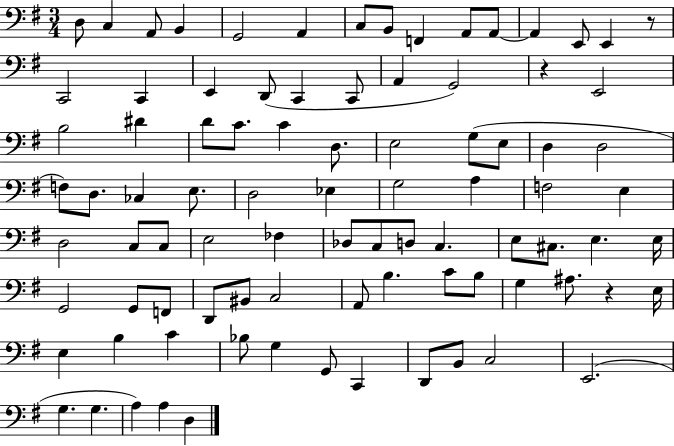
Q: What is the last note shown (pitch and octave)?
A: D3